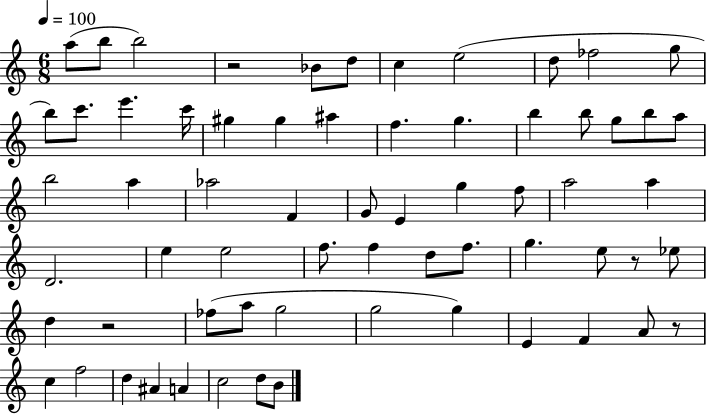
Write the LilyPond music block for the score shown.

{
  \clef treble
  \numericTimeSignature
  \time 6/8
  \key c \major
  \tempo 4 = 100
  a''8( b''8 b''2) | r2 bes'8 d''8 | c''4 e''2( | d''8 fes''2 g''8 | \break b''8) c'''8. e'''4. c'''16 | gis''4 gis''4 ais''4 | f''4. g''4. | b''4 b''8 g''8 b''8 a''8 | \break b''2 a''4 | aes''2 f'4 | g'8 e'4 g''4 f''8 | a''2 a''4 | \break d'2. | e''4 e''2 | f''8. f''4 d''8 f''8. | g''4. e''8 r8 ees''8 | \break d''4 r2 | fes''8( a''8 g''2 | g''2 g''4) | e'4 f'4 a'8 r8 | \break c''4 f''2 | d''4 ais'4 a'4 | c''2 d''8 b'8 | \bar "|."
}